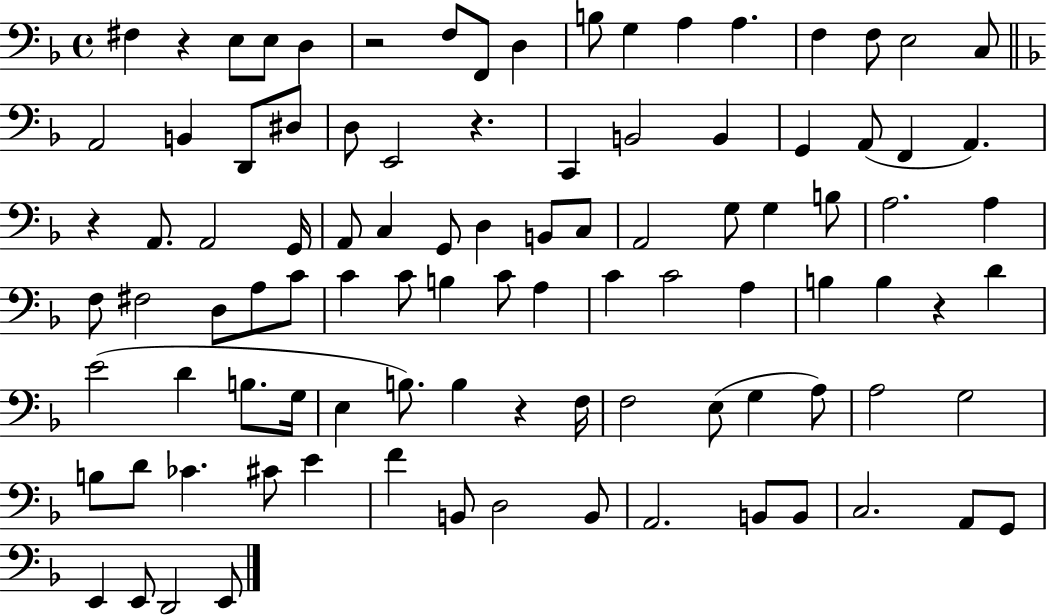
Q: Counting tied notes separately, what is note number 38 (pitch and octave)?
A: A2